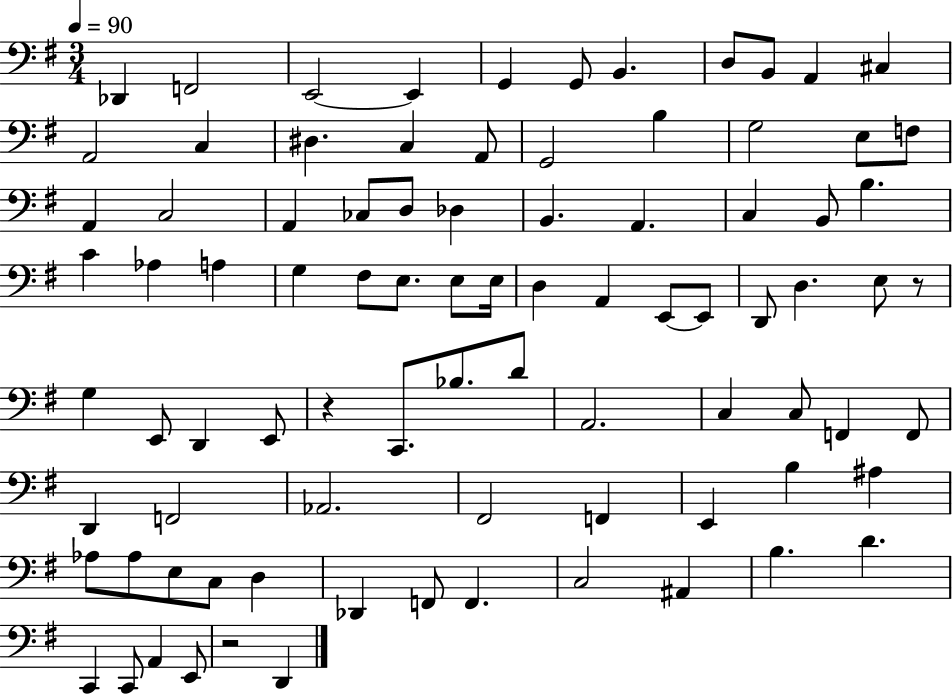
X:1
T:
M:3/4
L:1/8
Q:1/4=90
K:G clef=bass
_D,,2 =F,,4 | E,,4- E,,2 | G,,2 G,, B,,3 | D, B,, A,,2 ^C,2 |
A,,4 C,2 | ^D,3 C,2 A,, | G,,4 B,2 | G,4 E, =F, |
A,,2 C,4 | A,,2 _C, D, _D,2 | B,,3 A,,3 | C,2 B,, B,3 |
C2 _A,2 =A,2 | G,2 F, E,3/2 E, E,/2 | D,2 A,,2 E,,- E,, | D,, D,3 E, z |
G,2 E,, D,,2 E,, | z2 C,,3/2 _B,3/2 D | A,,6 | C,2 C, =F,,2 =F,, |
D,,2 =F,,4 | _A,,6 | F,,4 =F,,2 | E,,2 B,2 ^A,2 |
_A, _A, E, C, D,2 | _D,,2 =F,, =F,,3 | C,4 ^A,,2 | B,3 D3 |
C,,2 C,, A,,2 E,, | z4 D,,2 |]